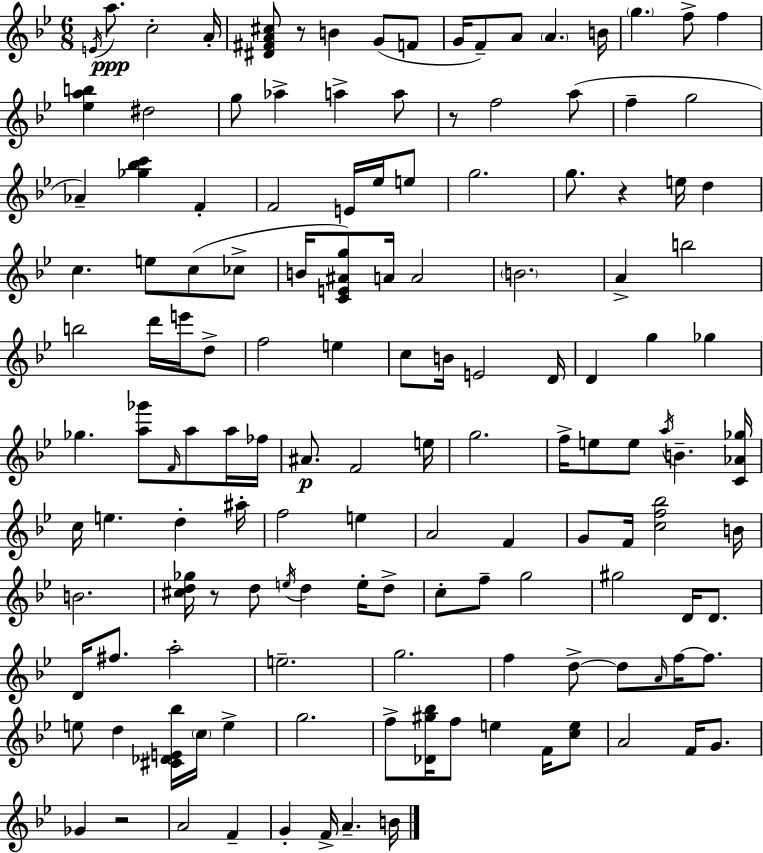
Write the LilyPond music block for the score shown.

{
  \clef treble
  \numericTimeSignature
  \time 6/8
  \key bes \major
  \acciaccatura { e'16 }\ppp a''8. c''2-. a'16-. | <dis' fis' a' cis''>8 r8 b'4 g'8( f'8 | g'16 f'8--) a'8 \parenthesize a'4. b'16 | \parenthesize g''4. f''8-> f''4 | \break <ees'' a'' b''>4 dis''2 | g''8 aes''4-> a''4-> a''8 | r8 f''2 a''8( | f''4-- g''2 | \break aes'4--) <ges'' bes'' c'''>4 f'4-. | f'2 e'16 ees''16 e''8 | g''2. | g''8. r4 e''16 d''4 | \break c''4. e''8 c''8( ces''8-> | b'16 <c' e' ais' g''>8) a'16 a'2 | \parenthesize b'2. | a'4-> b''2 | \break b''2 d'''16 e'''16 d''8-> | f''2 e''4 | c''8 b'16 e'2 d'16 | d'4 g''4 ges''4 | \break ges''4. <a'' ges'''>8 \grace { f'16 } a''8 a''16 fes''16 | ais'8.\p f'2 e''16 | g''2. | f''16-> e''8 e''8 \acciaccatura { a''16 } b'4.-- <c' aes' ges''>16 | \break c''16 e''4. d''4-. ais''16-. | f''2 e''4 | a'2 f'4 | g'8 f'16 <c'' f'' bes''>2 b'16 | \break b'2. | <cis'' d'' ges''>16 r8 d''8 \acciaccatura { e''16 } d''4 e''16-. d''8-> | c''8-. f''8-- g''2 | gis''2 d'16 d'8. | \break d'16 fis''8. a''2-. | e''2.-- | g''2. | f''4 d''8->~ d''8 \grace { a'16 } f''16~ f''8. | \break e''8 d''4 <cis' des' e' bes''>16 \parenthesize c''16 e''4-> | g''2. | f''8-> <des' gis'' bes''>16 f''8 e''4 f'16 <c'' e''>8 | a'2 f'16 g'8. | \break ges'4 r2 | a'2 f'4-- | g'4-. f'16-> a'4.-- b'16 | \bar "|."
}